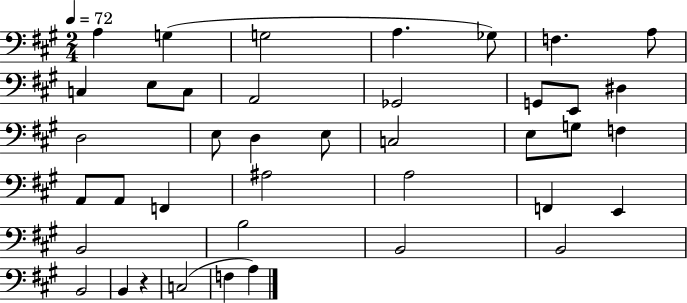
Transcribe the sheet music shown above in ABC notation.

X:1
T:
M:2/4
L:1/8
Q:1/4=72
K:A clef=bass
A,2 (=G,2 | =G,4 | A,3 _G,) | =F,3 A, |
=C,2 E, =C, | A,,4 | _G,,4 | =G,, E,, ^D,2 |
D,4 | E, D,2 E, | =C,4 | E, =G, =F,2 |
A,, A,, =F,,2 | ^A,4 | A,4 | =F,,2 E,,2 |
B,,4 | B,4 | B,,4 | B,,4 |
B,,4 | B,,2 z2 | (=C,4 | =F,2 A,2) |]